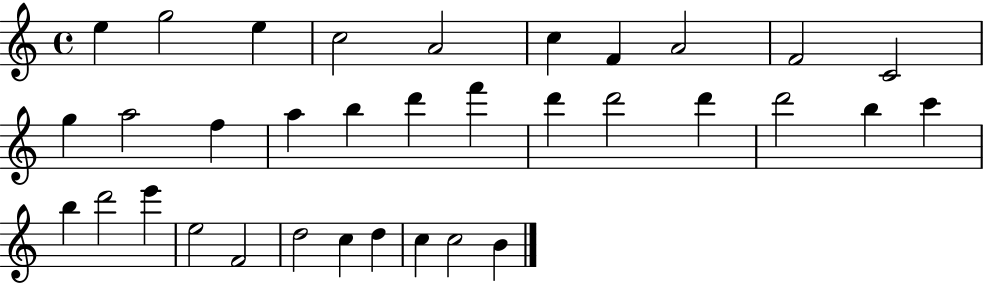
{
  \clef treble
  \time 4/4
  \defaultTimeSignature
  \key c \major
  e''4 g''2 e''4 | c''2 a'2 | c''4 f'4 a'2 | f'2 c'2 | \break g''4 a''2 f''4 | a''4 b''4 d'''4 f'''4 | d'''4 d'''2 d'''4 | d'''2 b''4 c'''4 | \break b''4 d'''2 e'''4 | e''2 f'2 | d''2 c''4 d''4 | c''4 c''2 b'4 | \break \bar "|."
}